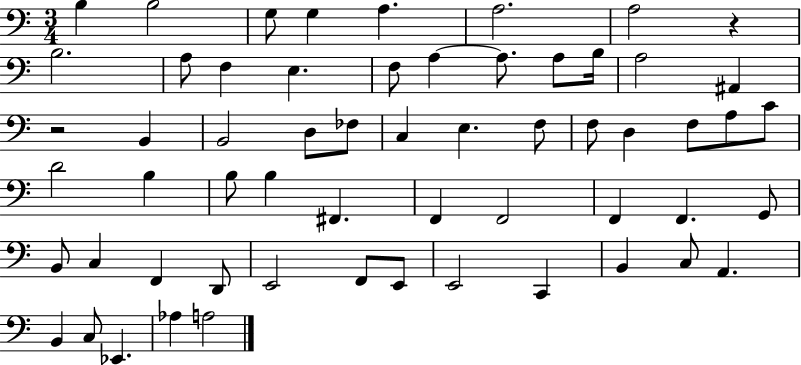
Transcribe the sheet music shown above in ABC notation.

X:1
T:
M:3/4
L:1/8
K:C clef=bass
B,2 B,4 | G, G,2 A,3 | A,6 | A,4 z2 |
B,6 | A, F,2 E,3 | F, A,2- A,3/2 A, B,/2 | A,4 ^A,,2 |
z4 B,,2 | B,,4 D, _F, | C,2 E,3 F, | F, D,2 F, A, C |
D4 B,2 | B, B,2 ^F,,3 | F,,2 F,,4 | F,,2 F,,3 G,, |
B,, C,2 F,,2 D,, | E,,4 F,, E,, | E,,4 C,,2 | B,,2 C, A,,3 |
B,,2 C, _E,,3 | _A,2 =A,4 |]